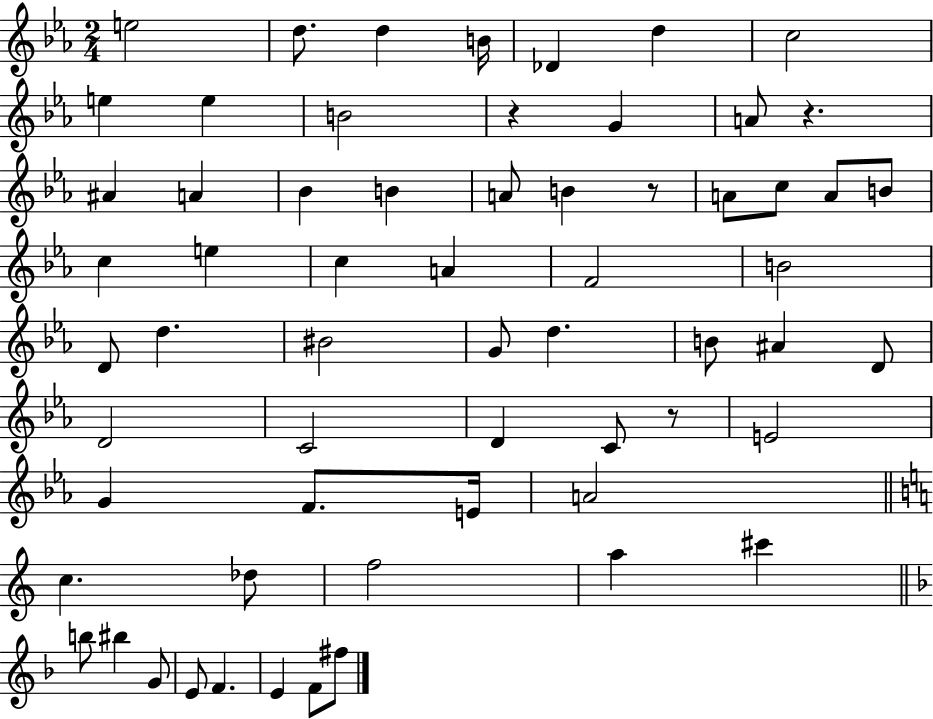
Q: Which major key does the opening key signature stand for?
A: Eb major